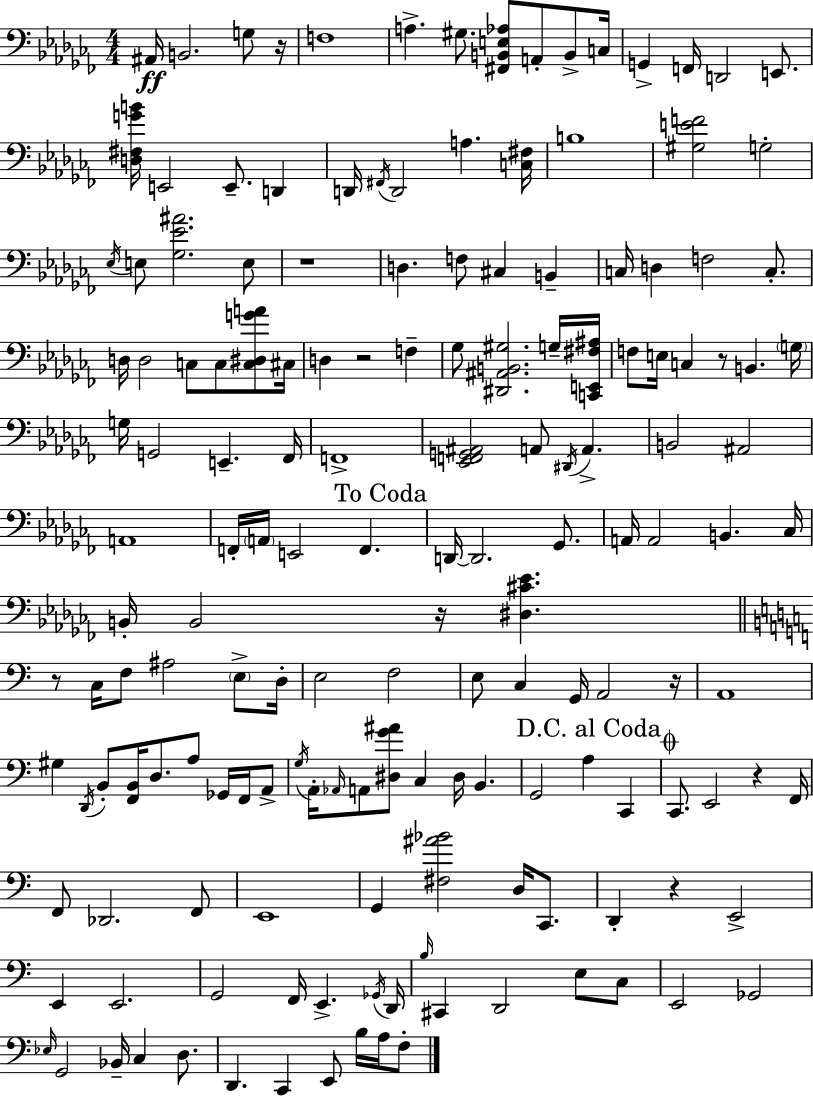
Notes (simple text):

A#2/s B2/h. G3/e R/s F3/w A3/q. G#3/e. [F#2,B2,E3,Ab3]/e A2/e B2/e C3/s G2/q F2/s D2/h E2/e. [D3,F#3,G4,B4]/s E2/h E2/e. D2/q D2/s {F#2/s} D2/h A3/q. [C3,F#3]/s B3/w [G#3,E4,F4]/h G3/h {Eb3/s} E3/e [Gb3,Eb4,A#4]/h. E3/e R/w D3/q. F3/e C#3/q B2/q C3/s D3/q F3/h C3/e. D3/s D3/h C3/e C3/e [C3,D#3,G4,A4]/e C#3/s D3/q R/h F3/q Gb3/e [D#2,A#2,B2,G#3]/h. G3/s [C2,E2,F#3,A#3]/s F3/e E3/s C3/q R/e B2/q. G3/s G3/s G2/h E2/q. Fb2/s F2/w [Eb2,F2,G2,A#2]/h A2/e {D#2/s} A2/q. B2/h A#2/h A2/w F2/s A2/s E2/h F2/q. D2/s D2/h. Gb2/e. A2/s A2/h B2/q. Cb3/s B2/s B2/h R/s [D#3,C#4,Eb4]/q. R/e C3/s F3/e A#3/h E3/e D3/s E3/h F3/h E3/e C3/q G2/s A2/h R/s A2/w G#3/q {D2/s} B2/e [F2,B2]/s D3/e. A3/e Gb2/s F2/s A2/e {G3/s} A2/s {Ab2/s} A2/e [D#3,G4,A#4]/e C3/q D#3/s B2/q. G2/h A3/q C2/q C2/e. E2/h R/q F2/s F2/e Db2/h. F2/e E2/w G2/q [F#3,A#4,Bb4]/h D3/s C2/e. D2/q R/q E2/h E2/q E2/h. G2/h F2/s E2/q. {Gb2/s} D2/s {B3/s} C#2/q D2/h E3/e C3/e E2/h Gb2/h {Eb3/s} G2/h Bb2/s C3/q D3/e. D2/q. C2/q E2/e B3/s A3/s F3/e